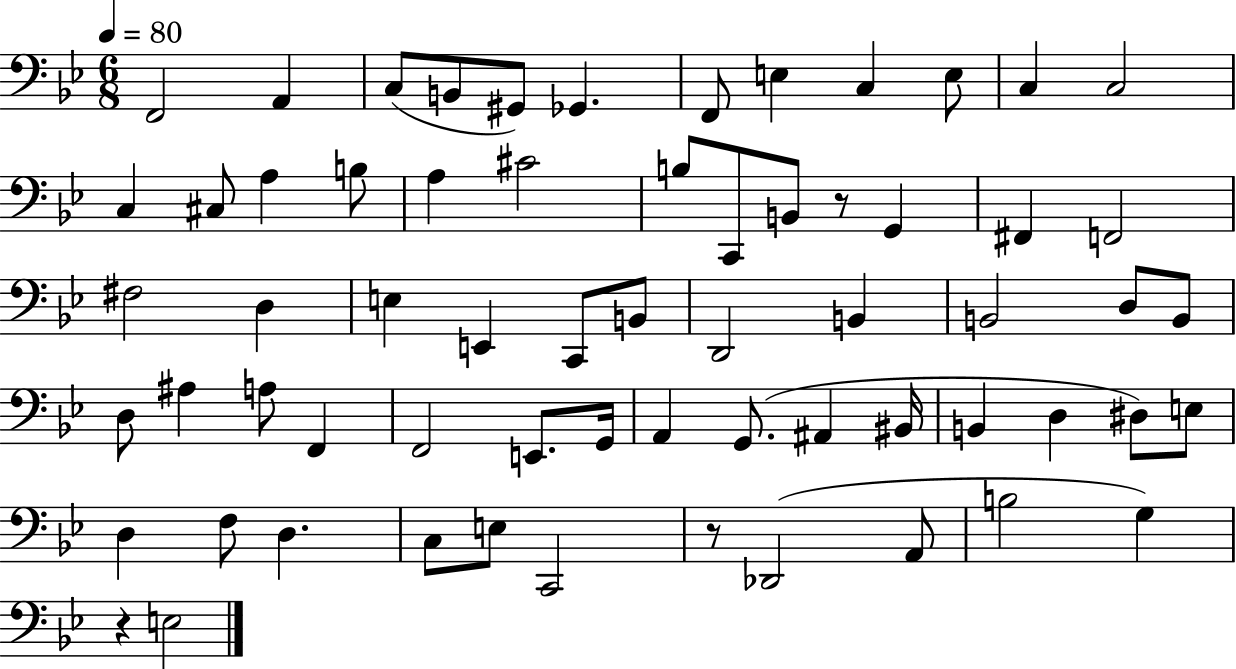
X:1
T:
M:6/8
L:1/8
Q:1/4=80
K:Bb clef=bass
F,,4 A,,2 | (C, =B,, ^G,,) _G,,3 | F,, =E,2 C,2 =E, | C,2 C,4 |
C,2 ^C, A,2 =B, | A,2 ^C4 | =B, C,, =B,, z G,,2 | ^F,,2 =F,,4 |
^F,4 D,2 | =E,2 =E,,2 C,, =B,, | D,,4 =B,,2 | =B,,4 D, =B,, |
D, ^A,2 =A, F,,2 | F,,4 =E,,3/2 G,,/2 | A,,2 (G,,3/2 ^A,,2 ^B,,/2 | =B,,2 D,2 ^D,) =E, |
D,2 F, D,3 | C, =E, C,,4 | z (_D,,4 A,, | =B,4 G,2) |
z2 =E,4 |]